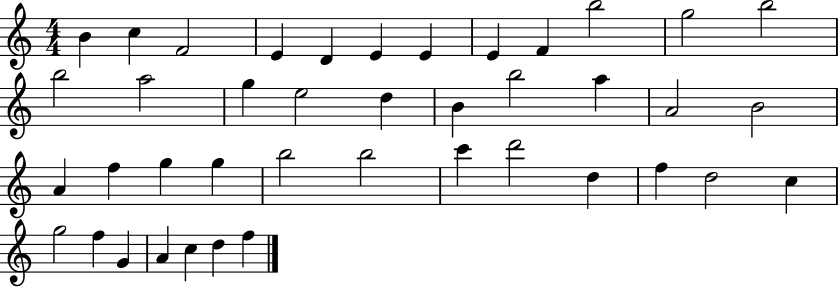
B4/q C5/q F4/h E4/q D4/q E4/q E4/q E4/q F4/q B5/h G5/h B5/h B5/h A5/h G5/q E5/h D5/q B4/q B5/h A5/q A4/h B4/h A4/q F5/q G5/q G5/q B5/h B5/h C6/q D6/h D5/q F5/q D5/h C5/q G5/h F5/q G4/q A4/q C5/q D5/q F5/q